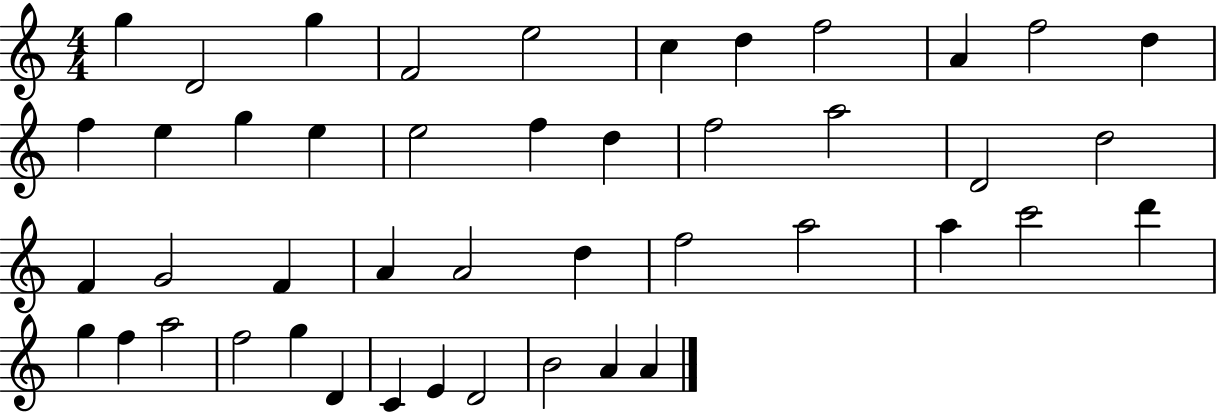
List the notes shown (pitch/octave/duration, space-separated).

G5/q D4/h G5/q F4/h E5/h C5/q D5/q F5/h A4/q F5/h D5/q F5/q E5/q G5/q E5/q E5/h F5/q D5/q F5/h A5/h D4/h D5/h F4/q G4/h F4/q A4/q A4/h D5/q F5/h A5/h A5/q C6/h D6/q G5/q F5/q A5/h F5/h G5/q D4/q C4/q E4/q D4/h B4/h A4/q A4/q